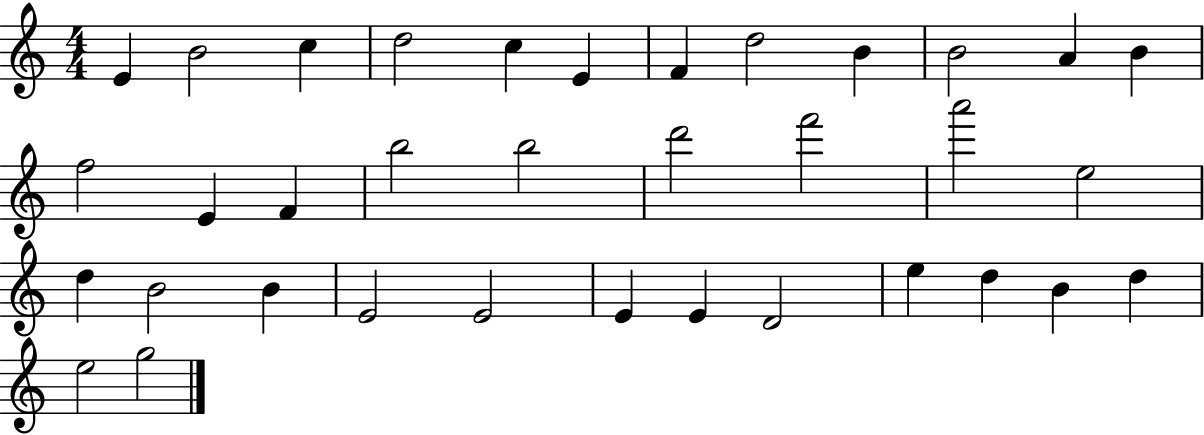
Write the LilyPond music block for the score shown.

{
  \clef treble
  \numericTimeSignature
  \time 4/4
  \key c \major
  e'4 b'2 c''4 | d''2 c''4 e'4 | f'4 d''2 b'4 | b'2 a'4 b'4 | \break f''2 e'4 f'4 | b''2 b''2 | d'''2 f'''2 | a'''2 e''2 | \break d''4 b'2 b'4 | e'2 e'2 | e'4 e'4 d'2 | e''4 d''4 b'4 d''4 | \break e''2 g''2 | \bar "|."
}